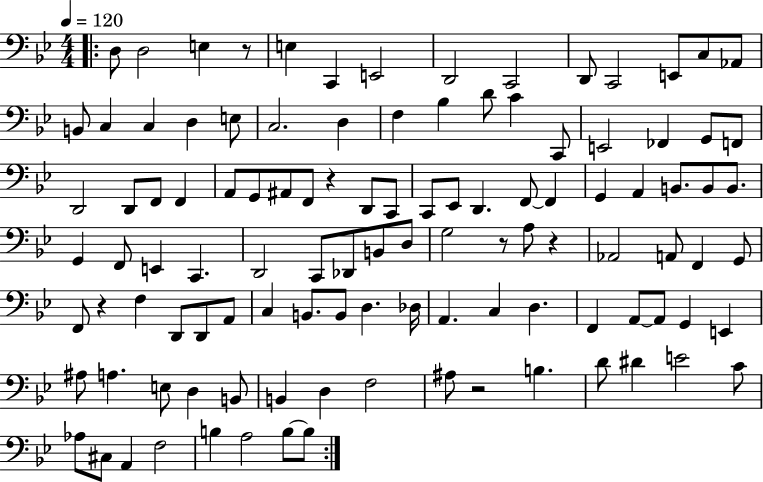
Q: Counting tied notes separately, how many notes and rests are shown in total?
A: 110